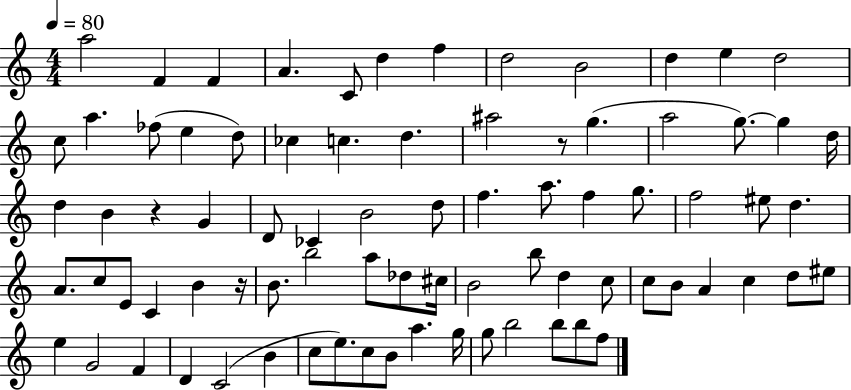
A5/h F4/q F4/q A4/q. C4/e D5/q F5/q D5/h B4/h D5/q E5/q D5/h C5/e A5/q. Fb5/e E5/q D5/e Cb5/q C5/q. D5/q. A#5/h R/e G5/q. A5/h G5/e. G5/q D5/s D5/q B4/q R/q G4/q D4/e Cb4/q B4/h D5/e F5/q. A5/e. F5/q G5/e. F5/h E#5/e D5/q. A4/e. C5/e E4/e C4/q B4/q R/s B4/e. B5/h A5/e Db5/e C#5/s B4/h B5/e D5/q C5/e C5/e B4/e A4/q C5/q D5/e E#5/e E5/q G4/h F4/q D4/q C4/h B4/q C5/e E5/e. C5/e B4/e A5/q. G5/s G5/e B5/h B5/e B5/e F5/e